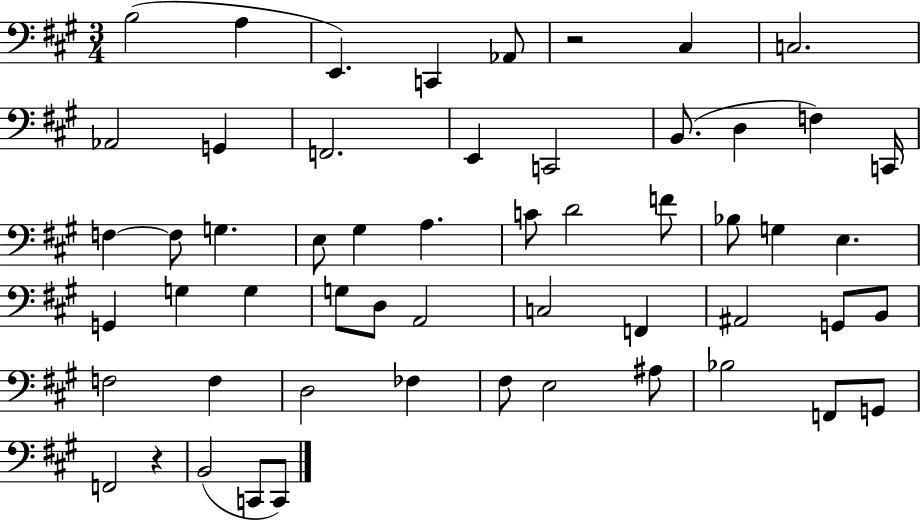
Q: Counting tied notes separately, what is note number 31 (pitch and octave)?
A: G3